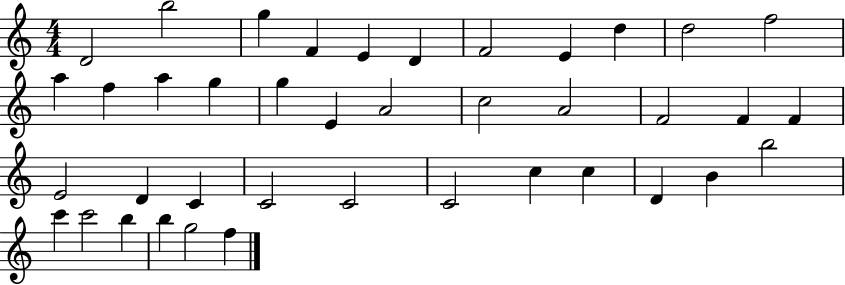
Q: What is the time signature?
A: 4/4